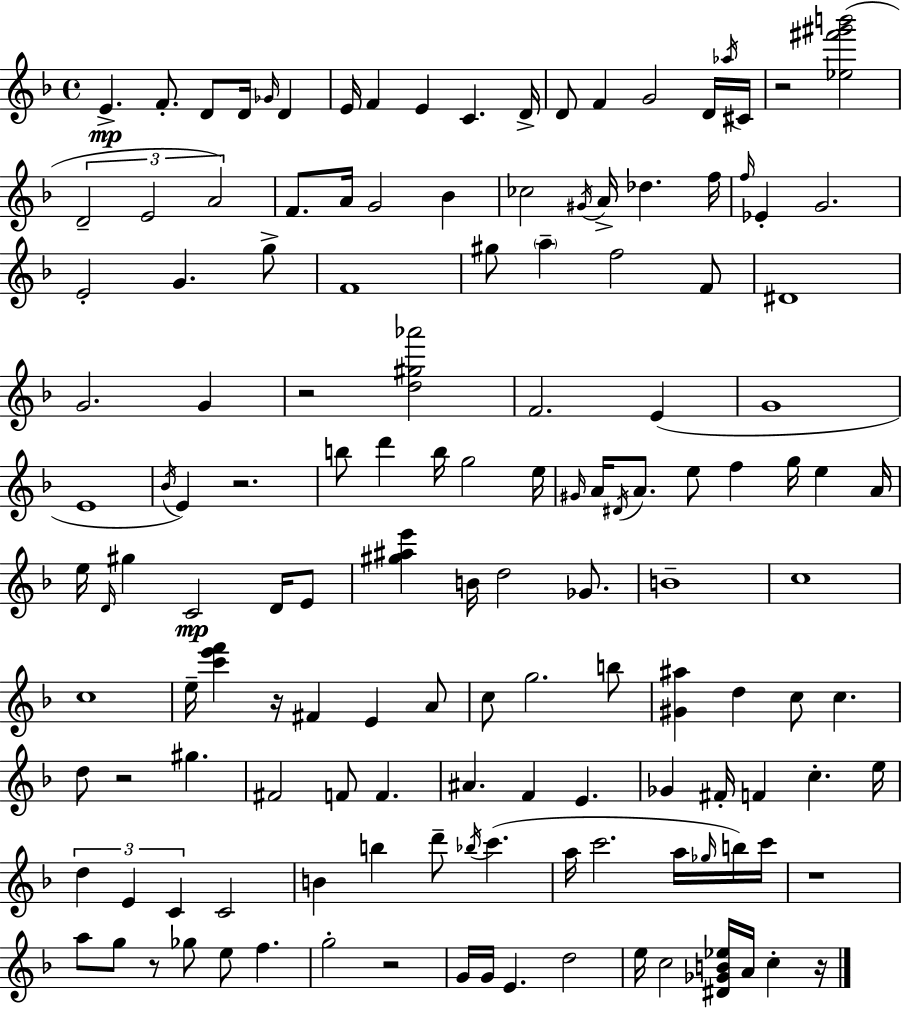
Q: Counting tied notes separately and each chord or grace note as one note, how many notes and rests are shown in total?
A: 142